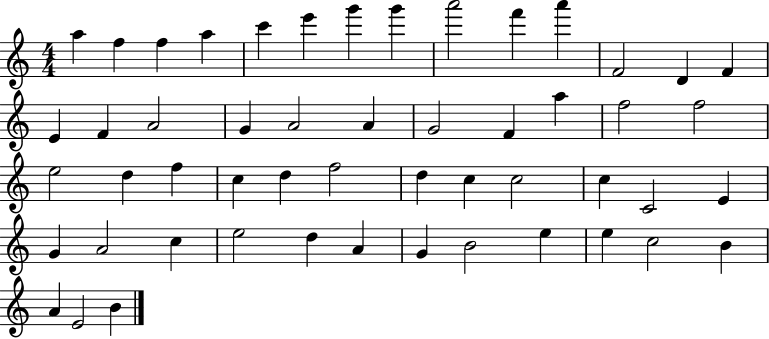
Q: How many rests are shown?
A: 0